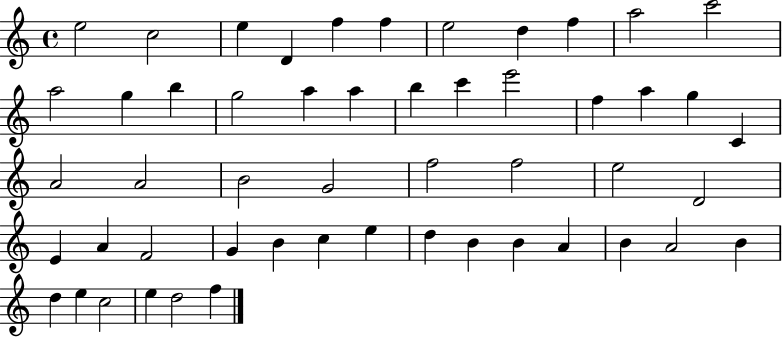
X:1
T:
M:C
L:1/8
K:C
e4 c4 | e2 D2 f2 f2 | e4 d2 f2 | a4 c'4 |
a4 g2 b2 | g4 a2 a2 | b2 c'2 e'4 | f2 a2 g2 C2 |
A4 A4 | B4 G4 | f4 f4 | e4 D4 |
E2 A2 F4 | G2 B2 c2 e2 | d2 B2 B2 A2 | B2 A4 B2 |
d2 e2 c4 | e2 d4 f2 |]